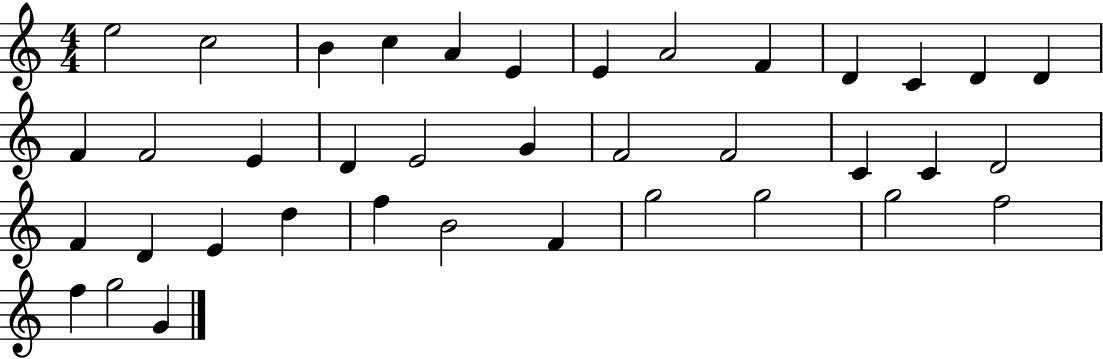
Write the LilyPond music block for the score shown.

{
  \clef treble
  \numericTimeSignature
  \time 4/4
  \key c \major
  e''2 c''2 | b'4 c''4 a'4 e'4 | e'4 a'2 f'4 | d'4 c'4 d'4 d'4 | \break f'4 f'2 e'4 | d'4 e'2 g'4 | f'2 f'2 | c'4 c'4 d'2 | \break f'4 d'4 e'4 d''4 | f''4 b'2 f'4 | g''2 g''2 | g''2 f''2 | \break f''4 g''2 g'4 | \bar "|."
}